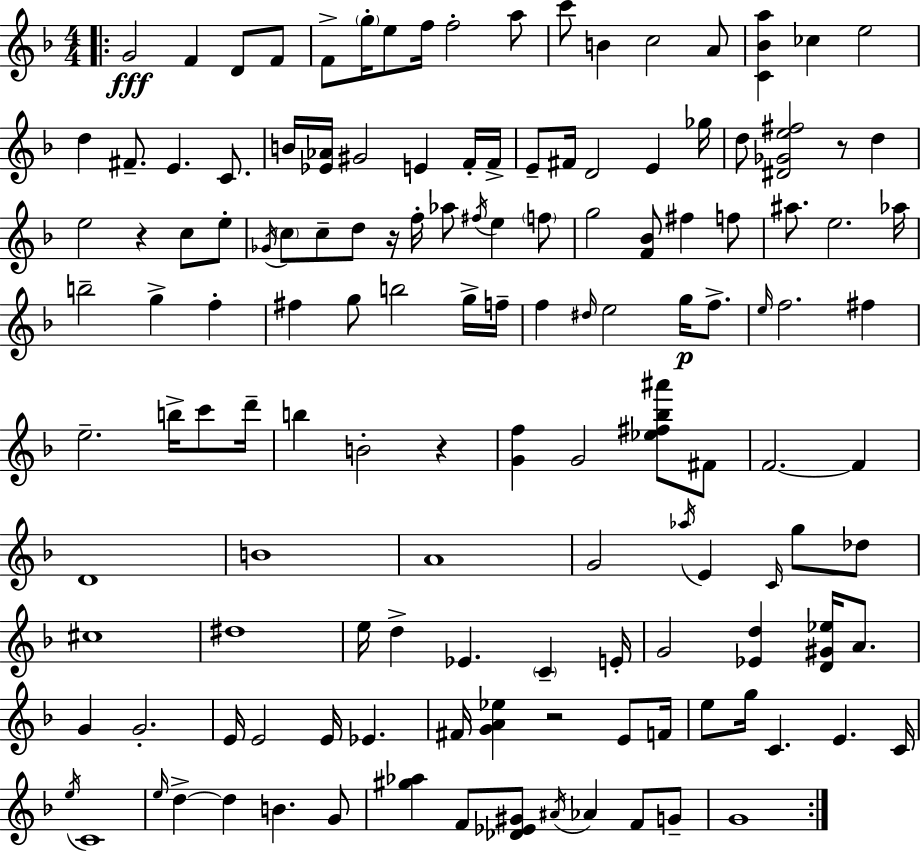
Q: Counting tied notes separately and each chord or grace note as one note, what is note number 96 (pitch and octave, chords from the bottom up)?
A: Eb4